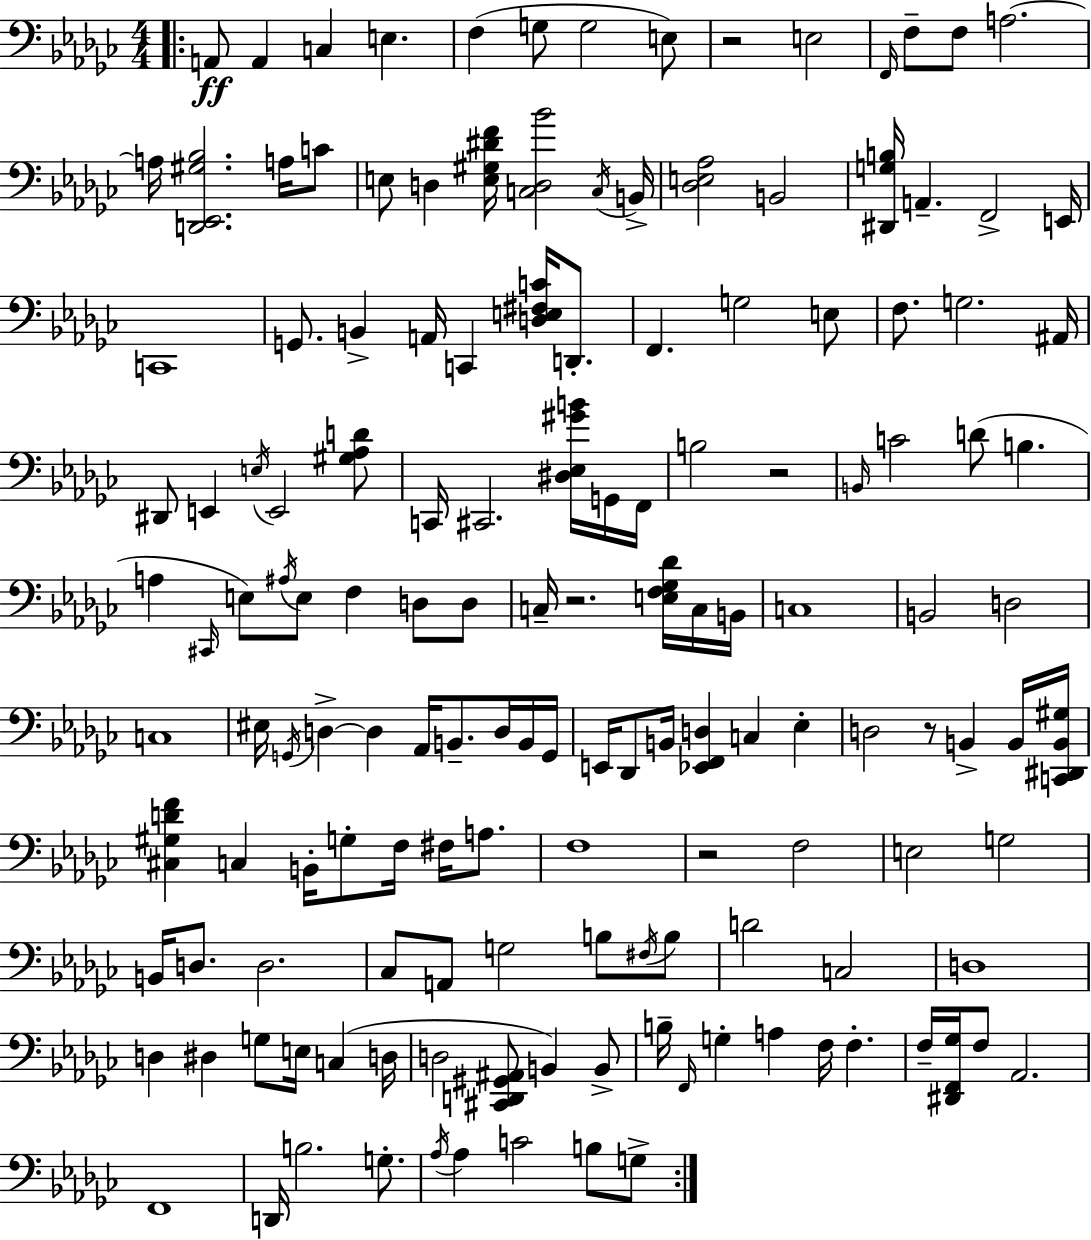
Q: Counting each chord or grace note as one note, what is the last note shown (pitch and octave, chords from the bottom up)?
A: G3